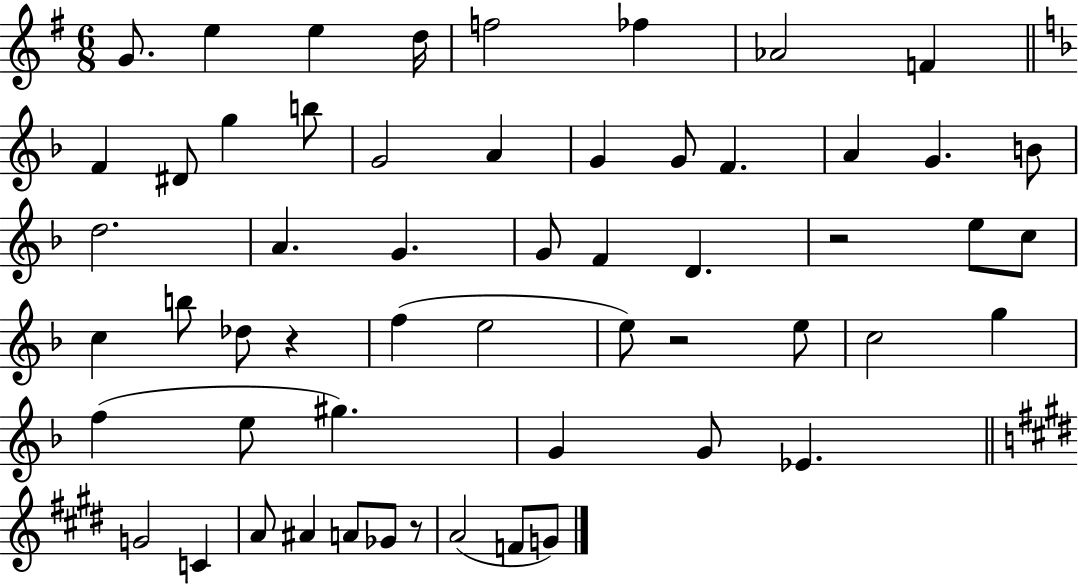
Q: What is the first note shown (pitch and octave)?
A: G4